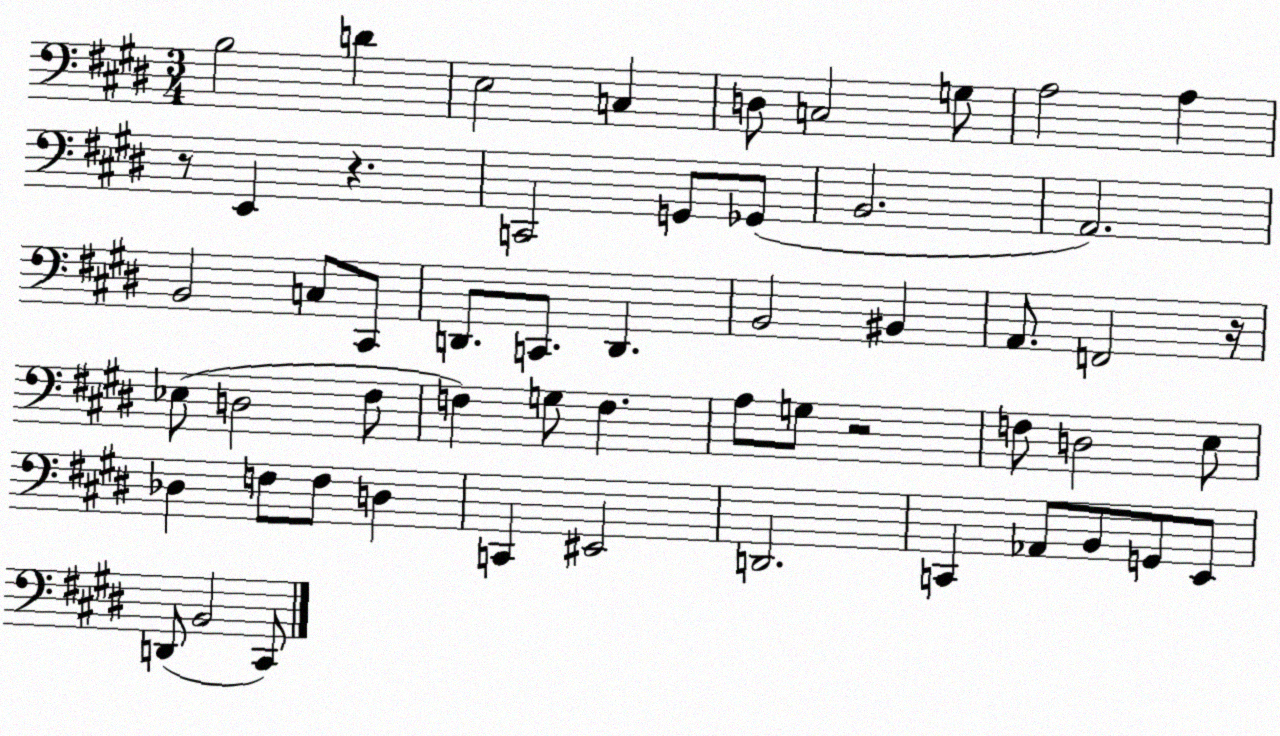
X:1
T:
M:3/4
L:1/8
K:E clef=bass
B,4 =D2 | E,4 =C,2 | =D, =C,4 =G, | A,4 A,2 |
z E,,2 z3 | =C,,4 =G,, (_G,, | B,,6 | A,,6) |
B,,4 =C, ^C,, | =D,,3/2 =C,,3/2 =D,,3 | B,,4 ^B,,2 | A,,3/2 =F,,4 z/2 |
(_E, =D,4 F, | =F,2) =G, =F,3 | A, =G, z4 | =F, =D,4 E, |
_D,2 =F, =F, =D,2 | =C,,2 ^E,,4 | =D,,6 | =C,,2 _A,, B,, =G,, E,, |
(=D,, B,,4 C,,) |]